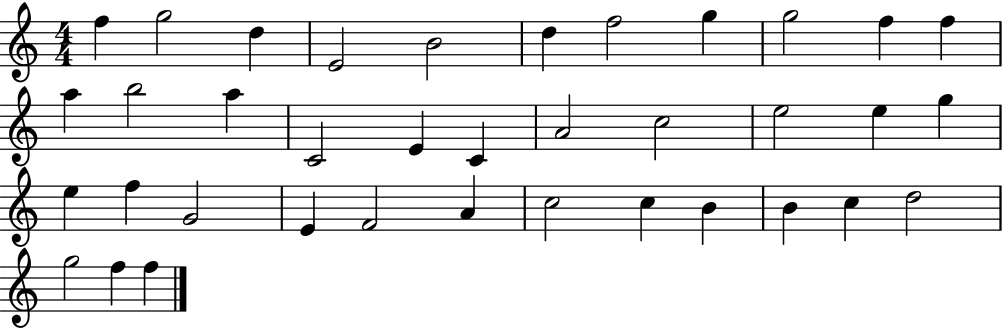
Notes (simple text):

F5/q G5/h D5/q E4/h B4/h D5/q F5/h G5/q G5/h F5/q F5/q A5/q B5/h A5/q C4/h E4/q C4/q A4/h C5/h E5/h E5/q G5/q E5/q F5/q G4/h E4/q F4/h A4/q C5/h C5/q B4/q B4/q C5/q D5/h G5/h F5/q F5/q